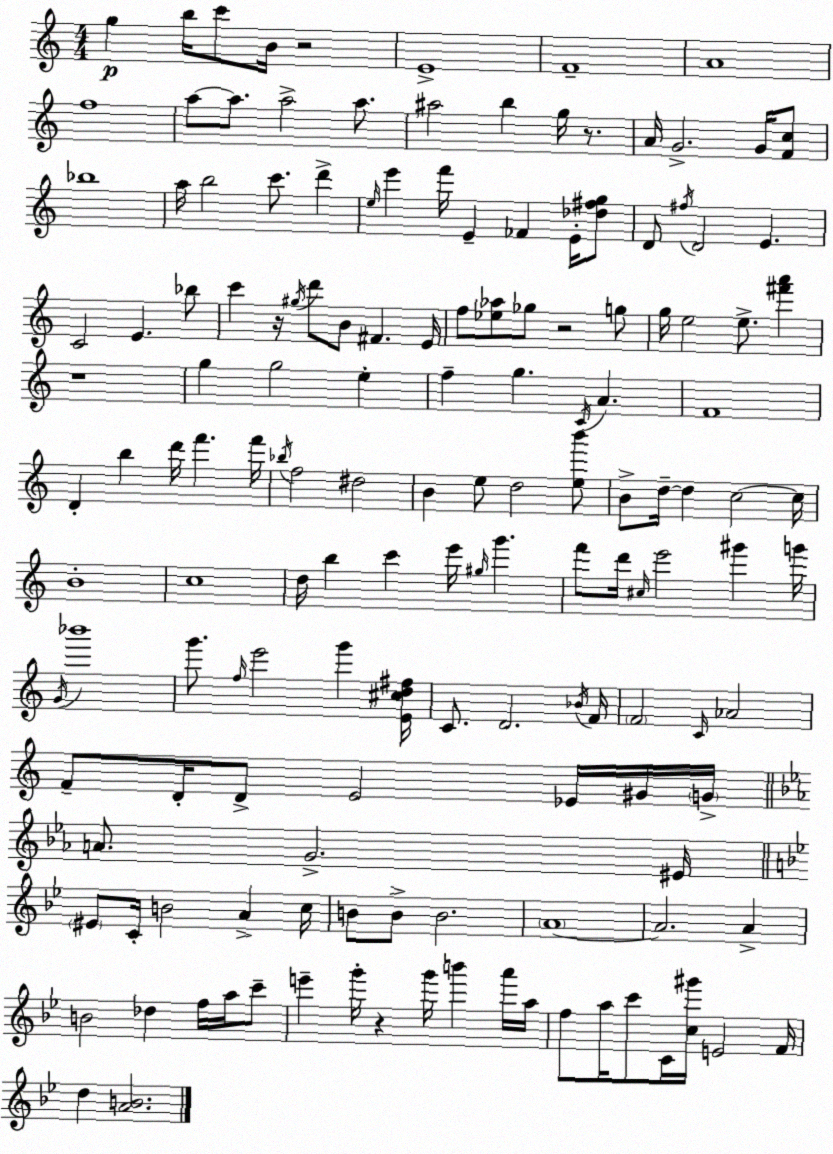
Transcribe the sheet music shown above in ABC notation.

X:1
T:
M:4/4
L:1/8
K:C
!p!g2 b/2 c' B/2 z4 | !accent!E8 | !tenuto!F8 | A8 |
f8 | a- a3/2 !accent!a4 a3/2 | ^a4 b2 g/2 z3/2 | A/2 !accent!G6 G/2 [Fc] |
_b8 | a/2 b4 c'3/2 !accent!d'2 | {e/2} e'2 f'/2 !tenuto!E2 _F2 .E/2 [_d^fg] | D {/^f/2} D4 E3 |
C4 E3 _b | c'2 z/2 {/^g/2} d' B ^F3 E/2 | f [_e_a] _g z4 =g | g/2 e4 !accent!e3/2 [^f'a']2 |
z8 | g2 g4 .e2 | !tenuto!f2 g3 {/C/2} A3 | F8 |
.D2 b2 d'/2 f'3 f'/2 | {/_b/2} f4 ^d4 | B2 e d4 [eb'] | !accent!B !tenuto!d/2- d2 c4- c/2 |
.B8 | c8 | d/2 b2 c'2 e'/2 {^g/2} =g'3 | f' d'/2 {^c/2} e'4 ^g'2 =g'/2 |
{/G/2} _b'8 | g'3/2 {f/2} e'4 g'2 [E^cd^f]/2 | C3/2 D6 {/_B/2} F/2 | F4 {C/2} _A4 |
!tenuto!F .D/2 !accent!D E4 _E/2 ^G/2 !accent!=G/2 ||
K:Cm
=A3/2 !accent!G6 ^E/2 ||
K:Bb
^E .C/2 =B4 !accent!A2 c/2 | =B !accent!=B =B6 | A8- | A6 !accent!A2 |
=B4 _d2 f/2 a/2 !tenuto!c' | !tenuto!=e'2 .g'/2 z2 g'/2 =b'2 a'/2 a/2 | f a/2 c' C/2 [c^g']/2 =E4 F/2 | d2 [A=B]6 |]